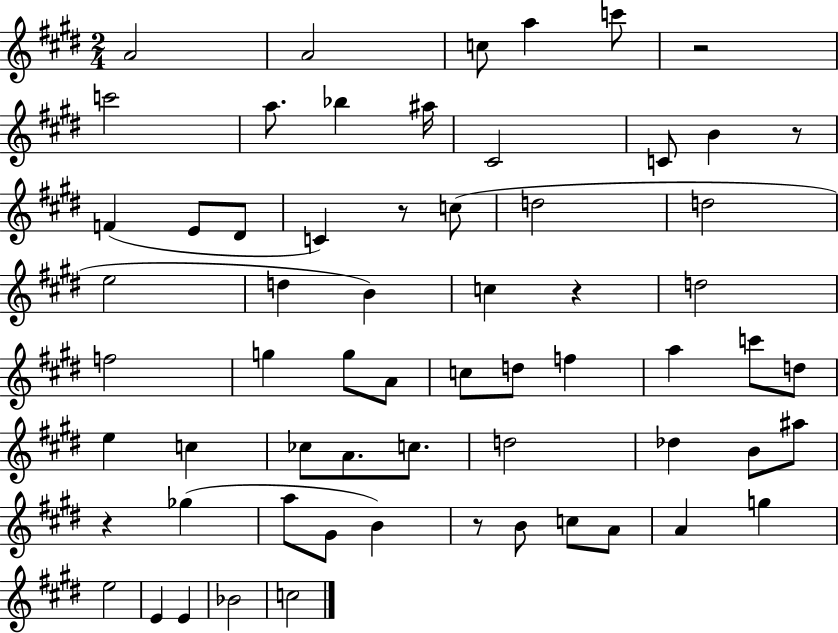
X:1
T:
M:2/4
L:1/8
K:E
A4 | A4 | =c a2 =c' | z4 |
=c'4 | a3/2 _b2 ^a/2 | C4 | =C B2 z |
(=F2 E D | =C2) z (=c | =d4 | =d4 |
e4 | =d2 B2) | =c2 z2 | =d4 |
=f4 | =g2 =g A | =c =d =f2 | a2 =c' =d |
e2 =c2 | _c A3/2 =c3/2 | =d4 | _d2 B ^a |
z2 (_g2 | a G B2) | z B =c A | A2 =g2 |
e4 | E2 E2 | _B4 | =c4 |]